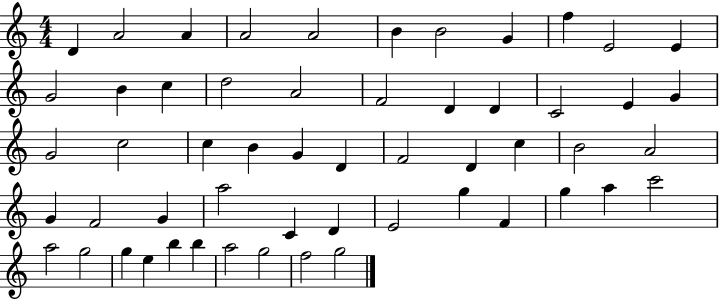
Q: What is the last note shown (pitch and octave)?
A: G5